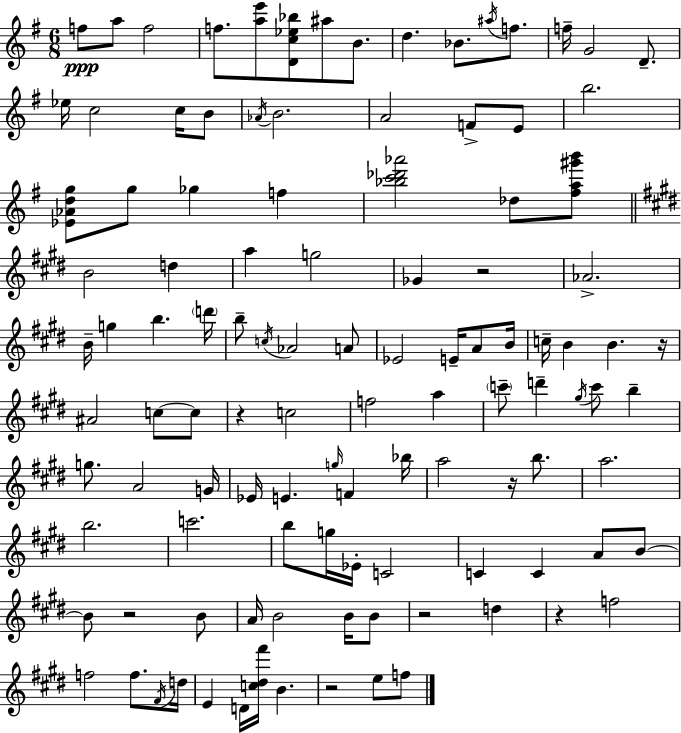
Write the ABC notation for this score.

X:1
T:
M:6/8
L:1/8
K:Em
!ppp!=f a =f4 | =f3/2 [ae'] [Dc_e_b] ^a =B3/2 | d3 _B3/2 {/^a/2} =f3/2 | !tenuto!=f/2 G4 !tenuto!D3/2 |
_e/2 c4 c/2 B | {/_A/2} B6 | A4 !accent!=F E | b6 |
[_E_Adg] g _g2 =f2 | [_bc'_d'_a']4 _d [f=a^g'=b'] ||
K:E
B4 =d2 | a2 =g4 | _G2 z4 | !accent!_A6 |
!tenuto!B/2 =g2 b3 =d'/2 | !tenuto!b {/=c/2} _A4 =A | _E4 !tenuto!=E/2 A B/2 | !tenuto!=c/2 B2 B3 z/2 |
^A4 =c- =c | z2 =c4 | =f4 a2 | !tenuto!=c' !tenuto!=d'2 {/g/2} =c' !tenuto!b2 |
=g3/2 A4 =G/2 | _E/2 =E3 {=g/2} =F2 _b/2 | a4 z/2 b3/2 | a6 |
b6 | =c'6 | b =g/2 ._E/2 =C4 | =C2 =C2 A B- |
B z4 B | A/2 B4 B/2 B | z4 =d2 | z2 =f4 |
=f4 =f3/2 {/^F/2} =d/2 | E2 =D/2 [=c^df']/2 B3 | z4 e =f |]